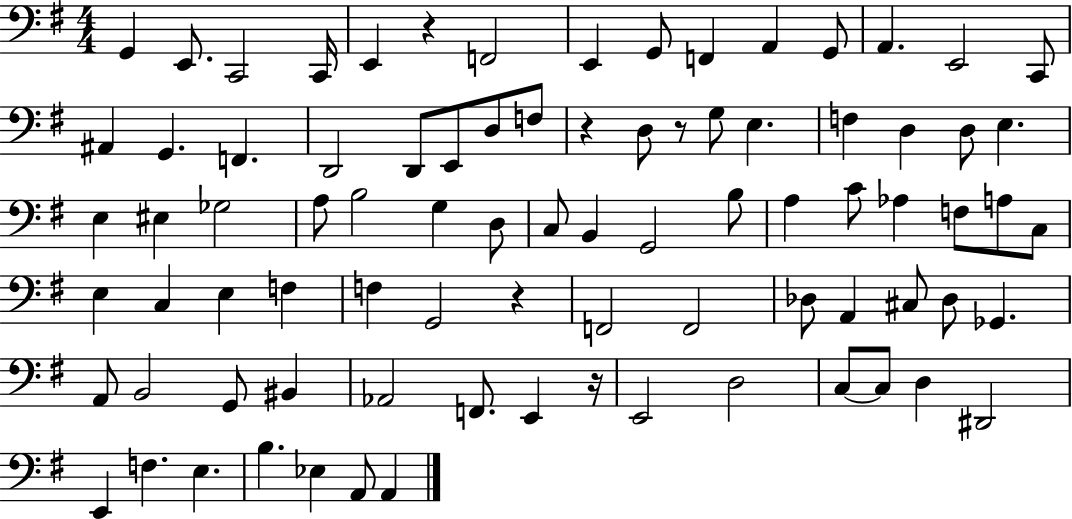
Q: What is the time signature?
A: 4/4